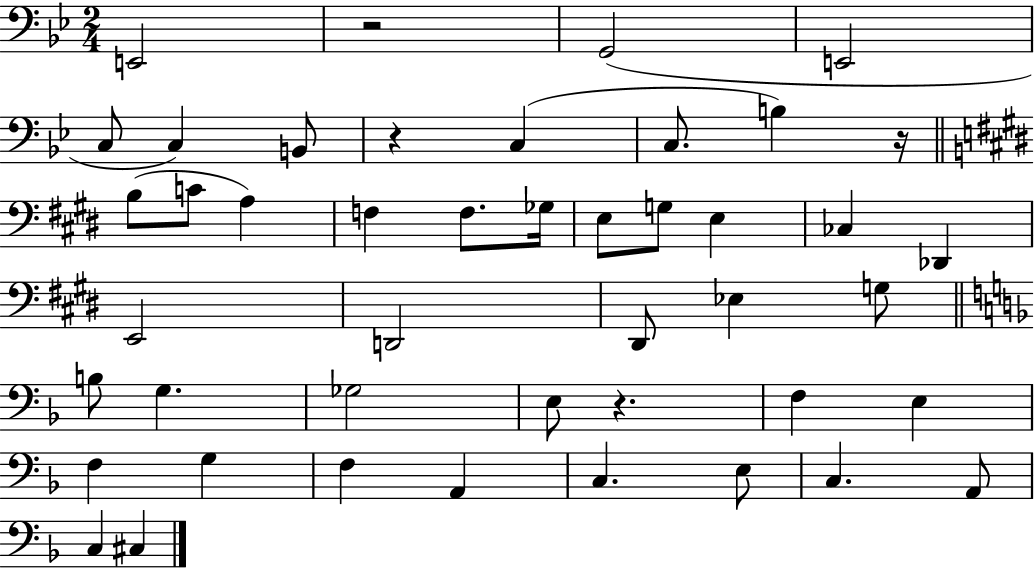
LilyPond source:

{
  \clef bass
  \numericTimeSignature
  \time 2/4
  \key bes \major
  e,2 | r2 | g,2( | e,2 | \break c8 c4) b,8 | r4 c4( | c8. b4) r16 | \bar "||" \break \key e \major b8( c'8 a4) | f4 f8. ges16 | e8 g8 e4 | ces4 des,4 | \break e,2 | d,2 | dis,8 ees4 g8 | \bar "||" \break \key f \major b8 g4. | ges2 | e8 r4. | f4 e4 | \break f4 g4 | f4 a,4 | c4. e8 | c4. a,8 | \break c4 cis4 | \bar "|."
}